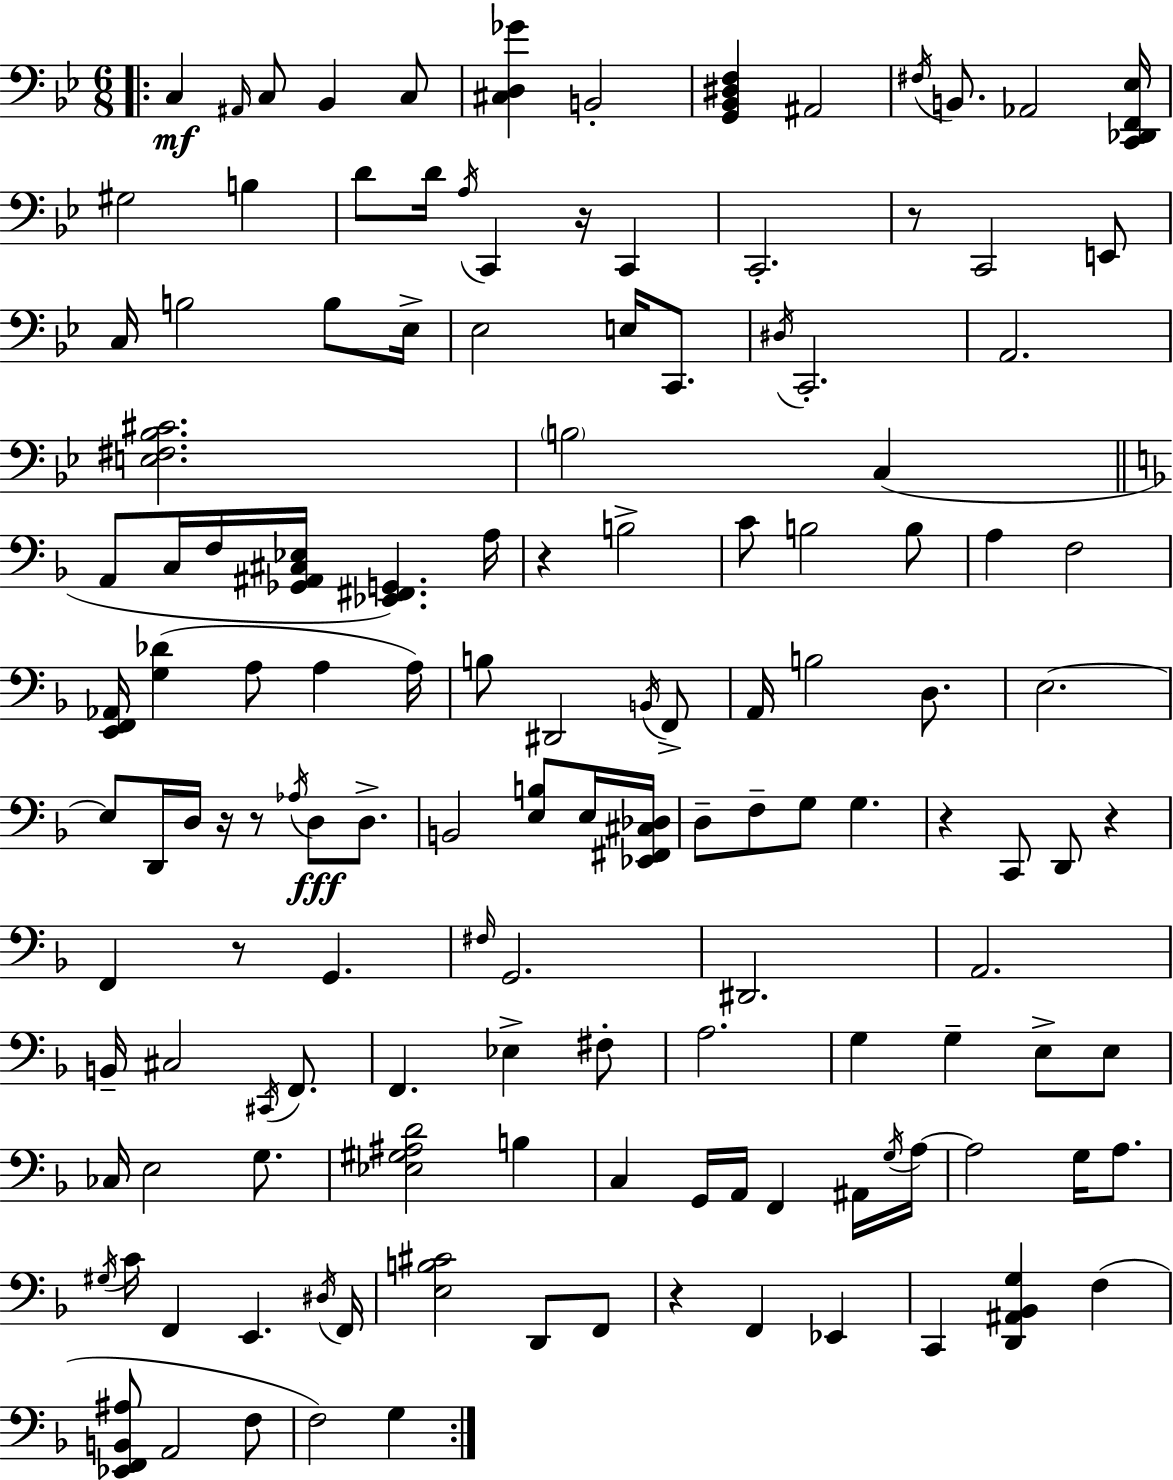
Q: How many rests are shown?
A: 9